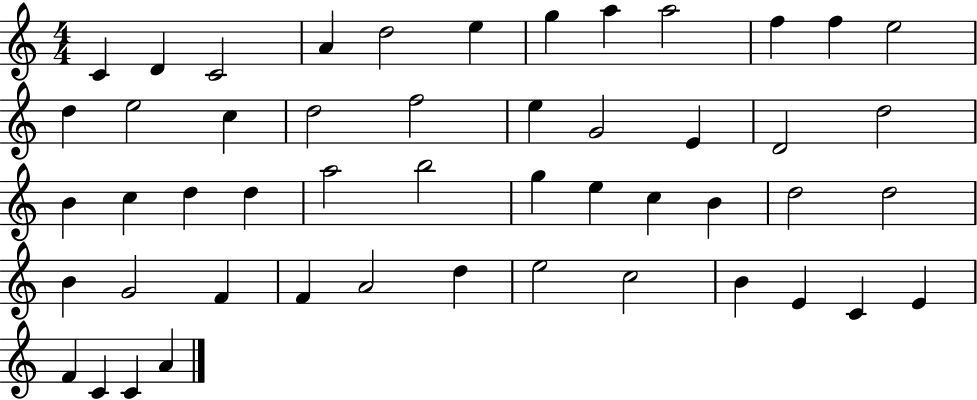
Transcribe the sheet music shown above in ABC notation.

X:1
T:
M:4/4
L:1/8
K:C
C2 D2 C4 | A2 d4 e2 | g2 a2 a4 | f2 f2 e4 |
d2 e4 c2 | d4 f4 | e2 G4 E2 | D4 d4 |
B2 c2 d2 d2 | a4 b4 | g2 e2 c2 B2 | d4 d4 |
B2 G4 F2 | F2 A4 d2 | e4 c4 | B2 E2 C2 E2 |
F2 C2 C2 A2 |]